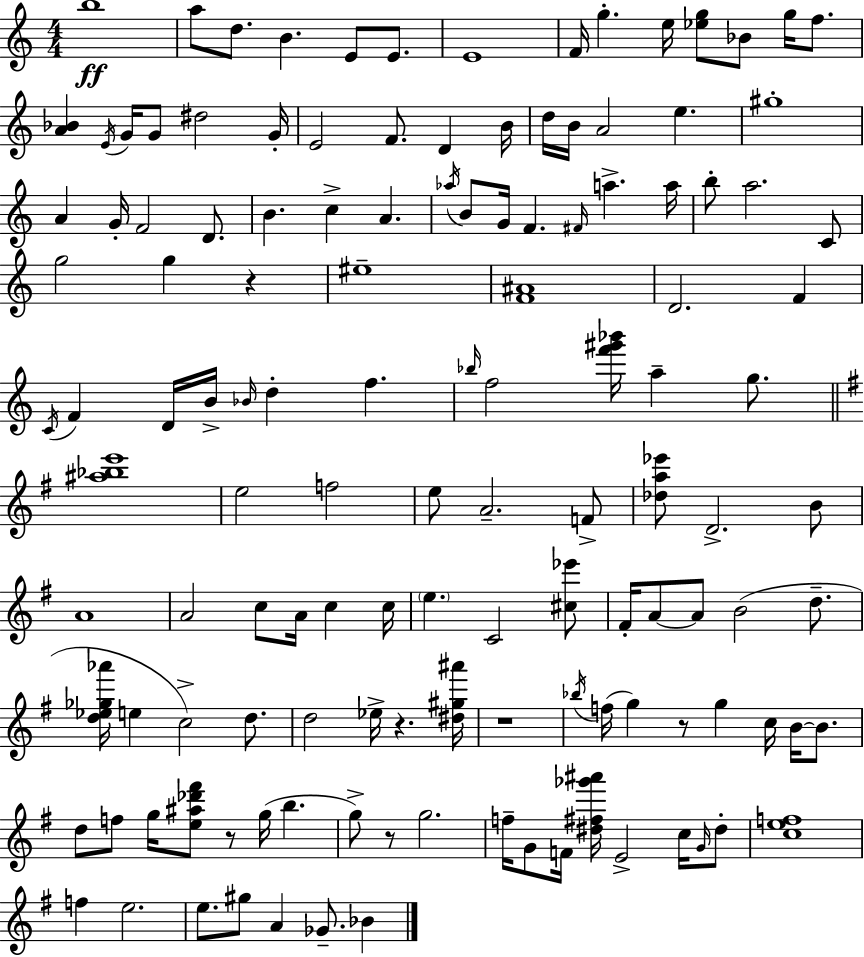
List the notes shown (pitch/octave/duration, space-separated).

B5/w A5/e D5/e. B4/q. E4/e E4/e. E4/w F4/s G5/q. E5/s [Eb5,G5]/e Bb4/e G5/s F5/e. [A4,Bb4]/q {E4/s} G4/s G4/e D#5/h G4/s E4/h F4/e. D4/q B4/s D5/s B4/s A4/h E5/q. G#5/w A4/q G4/s F4/h D4/e. B4/q. C5/q A4/q. {Ab5/s} B4/e G4/s F4/q. {F#4/s} A5/q. A5/s B5/e A5/h. C4/e G5/h G5/q R/q E#5/w [F4,A#4]/w D4/h. F4/q {C4/s} F4/q D4/s B4/s {Bb4/s} D5/q F5/q. {Bb5/s} F5/h [F6,G#6,Bb6]/s A5/q G5/e. [A#5,Bb5,E6]/w E5/h F5/h E5/e A4/h. F4/e [Db5,A5,Eb6]/e D4/h. B4/e A4/w A4/h C5/e A4/s C5/q C5/s E5/q. C4/h [C#5,Eb6]/e F#4/s A4/e A4/e B4/h D5/e. [D5,Eb5,Gb5,Ab6]/s E5/q C5/h D5/e. D5/h Eb5/s R/q. [D#5,G#5,A#6]/s R/w {Bb5/s} F5/s G5/q R/e G5/q C5/s B4/s B4/e. D5/e F5/e G5/s [E5,A#5,Db6,F#6]/e R/e G5/s B5/q. G5/e R/e G5/h. F5/s G4/e F4/s [D#5,F#5,Gb6,A#6]/s E4/h C5/s {G4/s} D#5/e [C5,E5,F5]/w F5/q E5/h. E5/e. G#5/e A4/q Gb4/e. Bb4/q